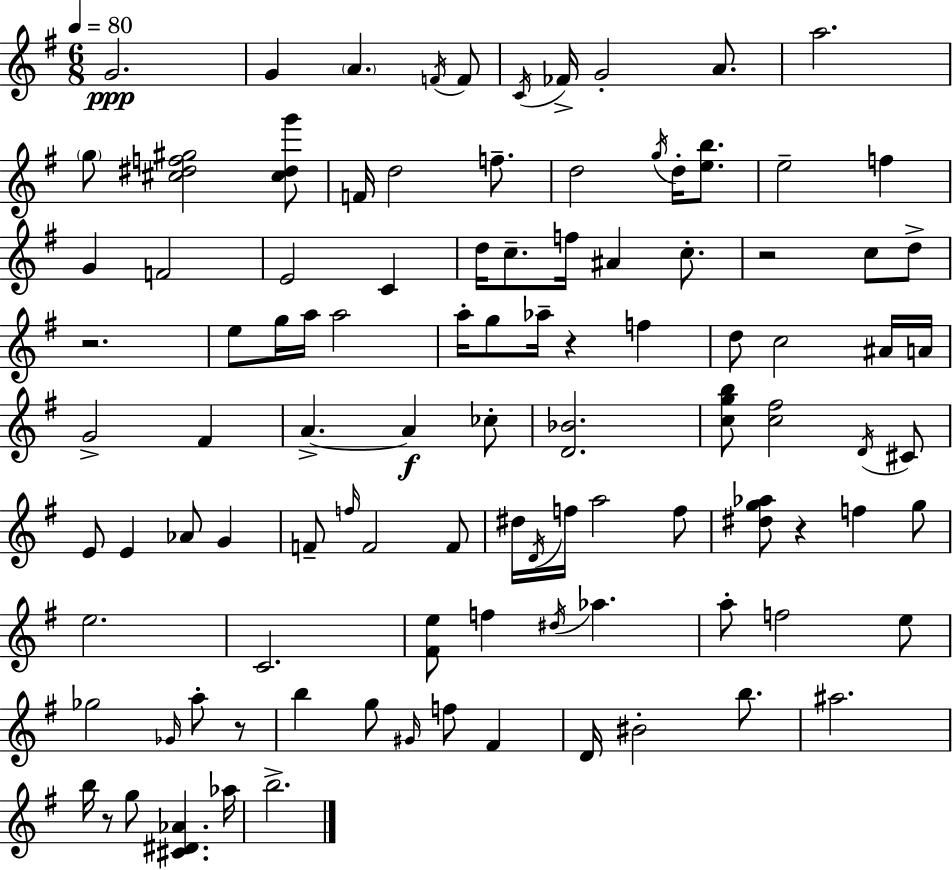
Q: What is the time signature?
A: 6/8